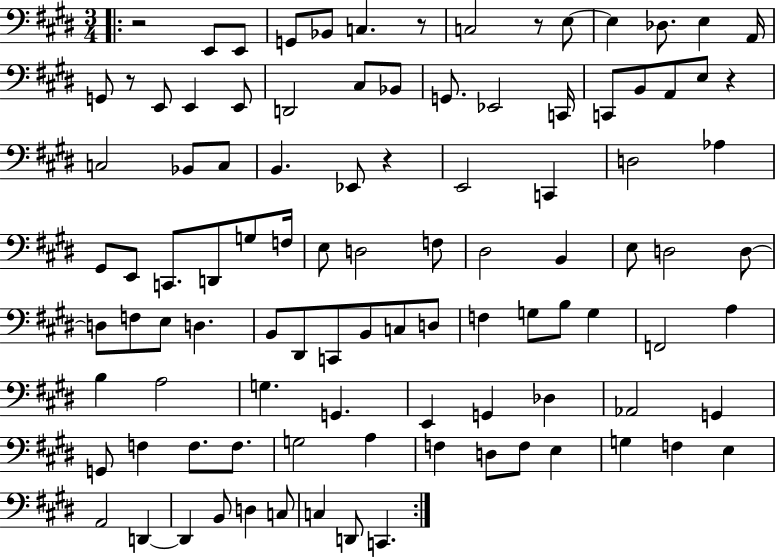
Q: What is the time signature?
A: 3/4